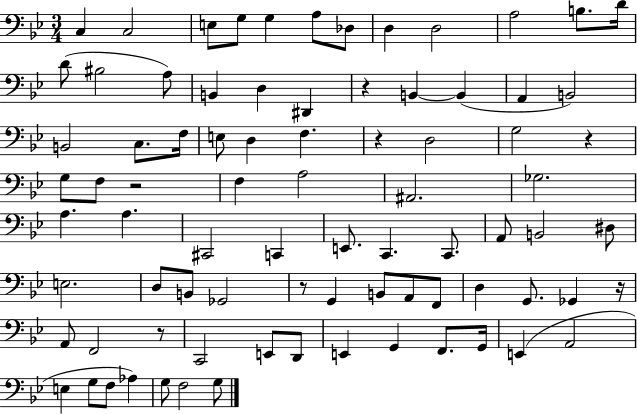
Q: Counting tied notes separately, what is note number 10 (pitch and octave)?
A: A3